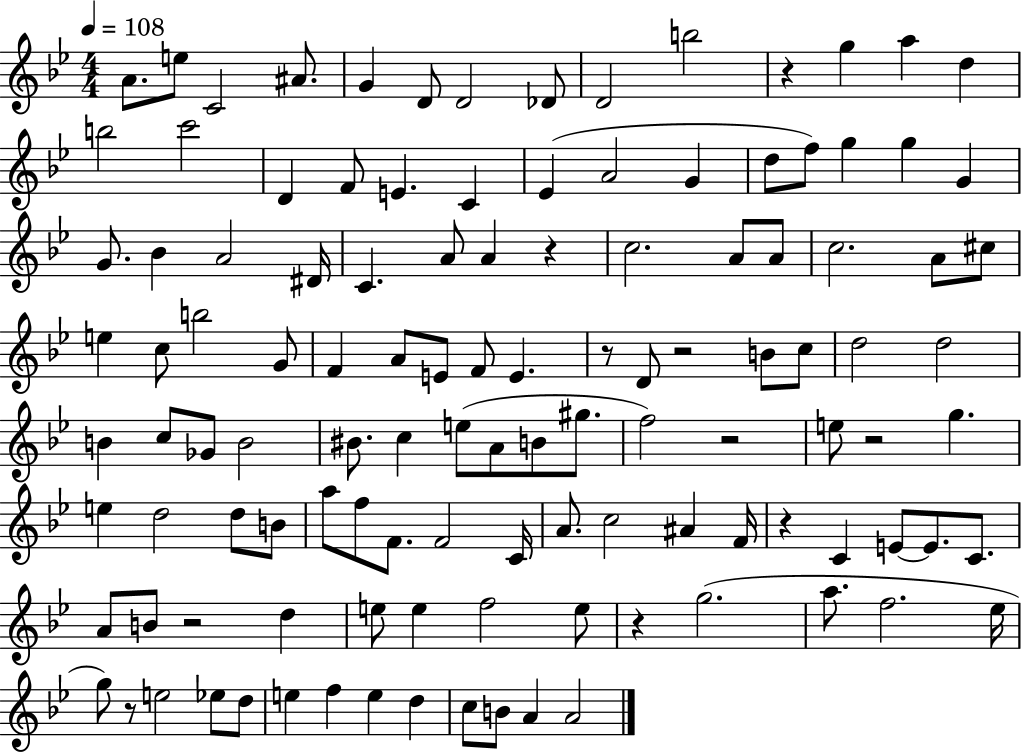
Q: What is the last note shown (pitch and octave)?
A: A4